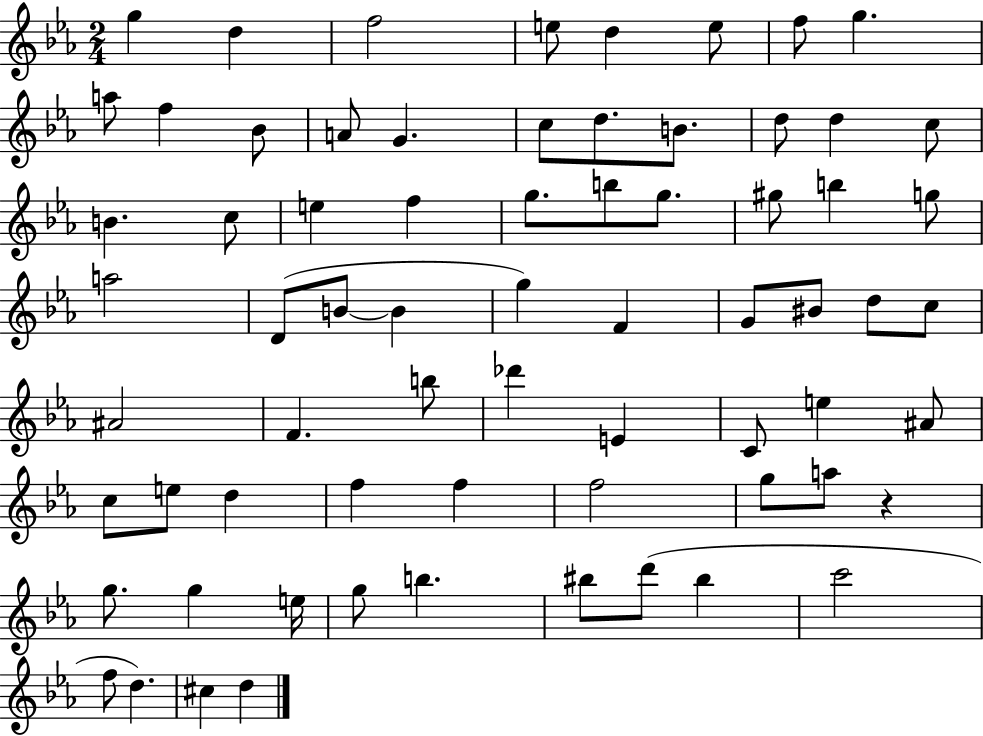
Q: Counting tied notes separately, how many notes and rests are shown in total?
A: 69